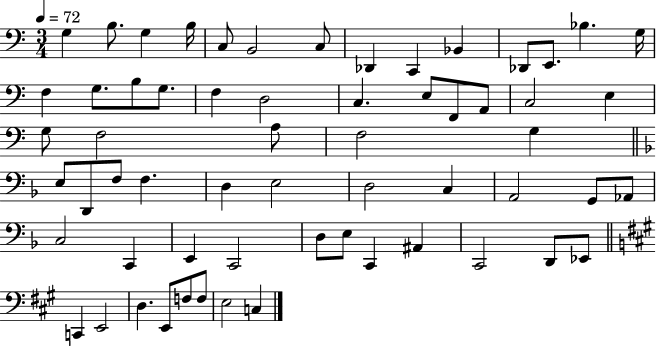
G3/q B3/e. G3/q B3/s C3/e B2/h C3/e Db2/q C2/q Bb2/q Db2/e E2/e. Bb3/q. G3/s F3/q G3/e. B3/e G3/e. F3/q D3/h C3/q. E3/e F2/e A2/e C3/h E3/q G3/e F3/h A3/e F3/h G3/q E3/e D2/e F3/e F3/q. D3/q E3/h D3/h C3/q A2/h G2/e Ab2/e C3/h C2/q E2/q C2/h D3/e E3/e C2/q A#2/q C2/h D2/e Eb2/e C2/q E2/h D3/q. E2/e F3/e F3/e E3/h C3/q